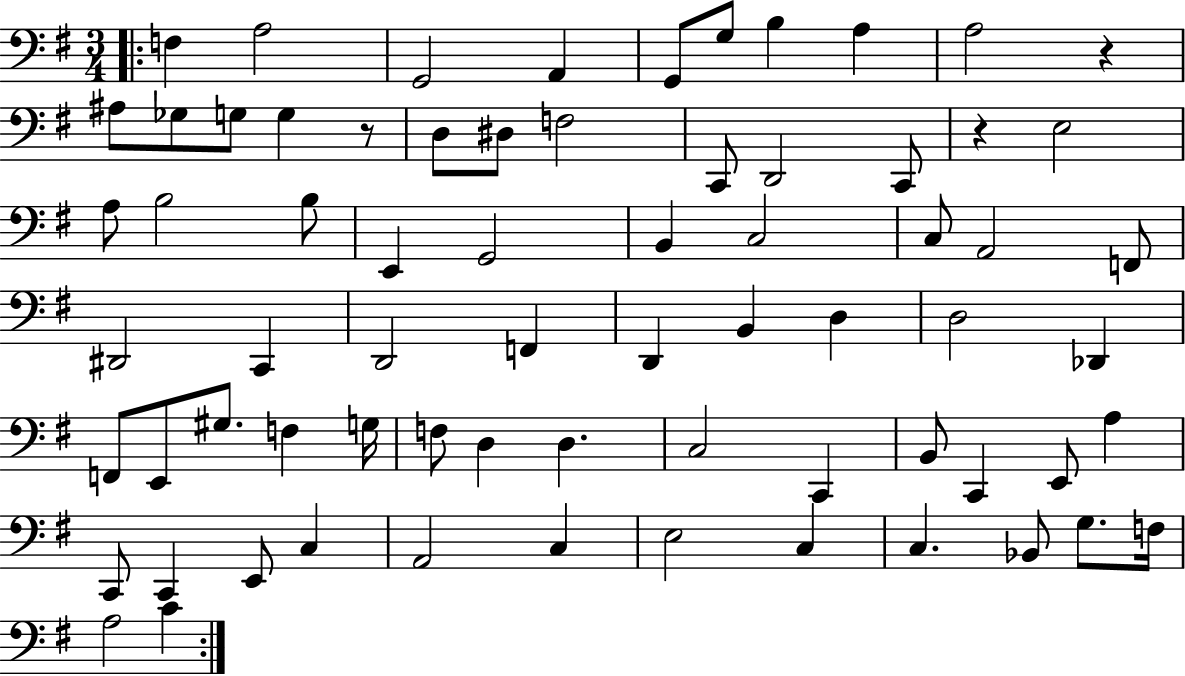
{
  \clef bass
  \numericTimeSignature
  \time 3/4
  \key g \major
  \repeat volta 2 { \bar ".|:" f4 a2 | g,2 a,4 | g,8 g8 b4 a4 | a2 r4 | \break ais8 ges8 g8 g4 r8 | d8 dis8 f2 | c,8 d,2 c,8 | r4 e2 | \break a8 b2 b8 | e,4 g,2 | b,4 c2 | c8 a,2 f,8 | \break dis,2 c,4 | d,2 f,4 | d,4 b,4 d4 | d2 des,4 | \break f,8 e,8 gis8. f4 g16 | f8 d4 d4. | c2 c,4 | b,8 c,4 e,8 a4 | \break c,8 c,4 e,8 c4 | a,2 c4 | e2 c4 | c4. bes,8 g8. f16 | \break a2 c'4 | }
}